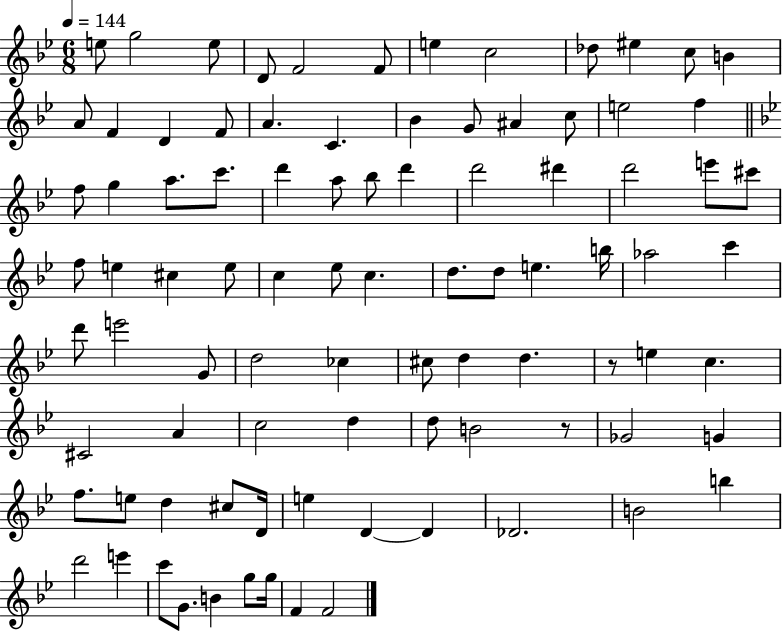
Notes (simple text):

E5/e G5/h E5/e D4/e F4/h F4/e E5/q C5/h Db5/e E#5/q C5/e B4/q A4/e F4/q D4/q F4/e A4/q. C4/q. Bb4/q G4/e A#4/q C5/e E5/h F5/q F5/e G5/q A5/e. C6/e. D6/q A5/e Bb5/e D6/q D6/h D#6/q D6/h E6/e C#6/e F5/e E5/q C#5/q E5/e C5/q Eb5/e C5/q. D5/e. D5/e E5/q. B5/s Ab5/h C6/q D6/e E6/h G4/e D5/h Cb5/q C#5/e D5/q D5/q. R/e E5/q C5/q. C#4/h A4/q C5/h D5/q D5/e B4/h R/e Gb4/h G4/q F5/e. E5/e D5/q C#5/e D4/s E5/q D4/q D4/q Db4/h. B4/h B5/q D6/h E6/q C6/e G4/e. B4/q G5/e G5/s F4/q F4/h